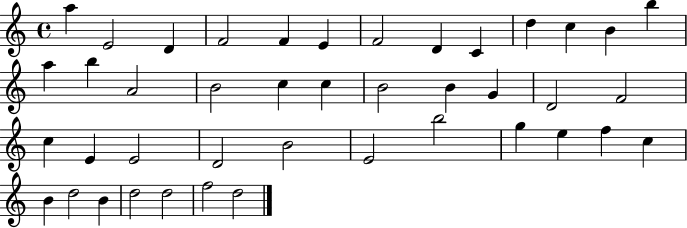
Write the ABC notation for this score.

X:1
T:
M:C
L:1/8
K:C
a2 E4 D2 | F4 F2 E2 | F4 D2 C2 | d2 c2 B2 b2 |
a2 b2 A4 | B4 c2 c2 | B4 B2 G2 | D4 F4 |
c2 E2 E4 | D4 B4 | E4 b4 | g2 e2 f2 c2 |
B2 d4 B2 | d4 d4 | f4 d4 |]